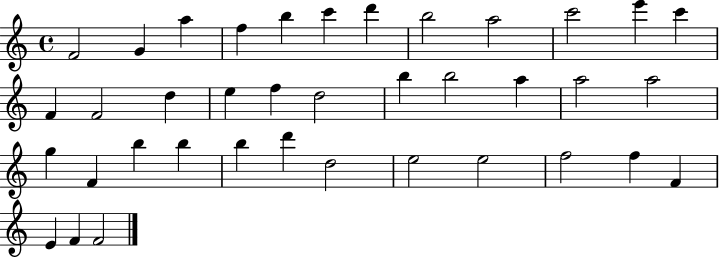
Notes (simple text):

F4/h G4/q A5/q F5/q B5/q C6/q D6/q B5/h A5/h C6/h E6/q C6/q F4/q F4/h D5/q E5/q F5/q D5/h B5/q B5/h A5/q A5/h A5/h G5/q F4/q B5/q B5/q B5/q D6/q D5/h E5/h E5/h F5/h F5/q F4/q E4/q F4/q F4/h